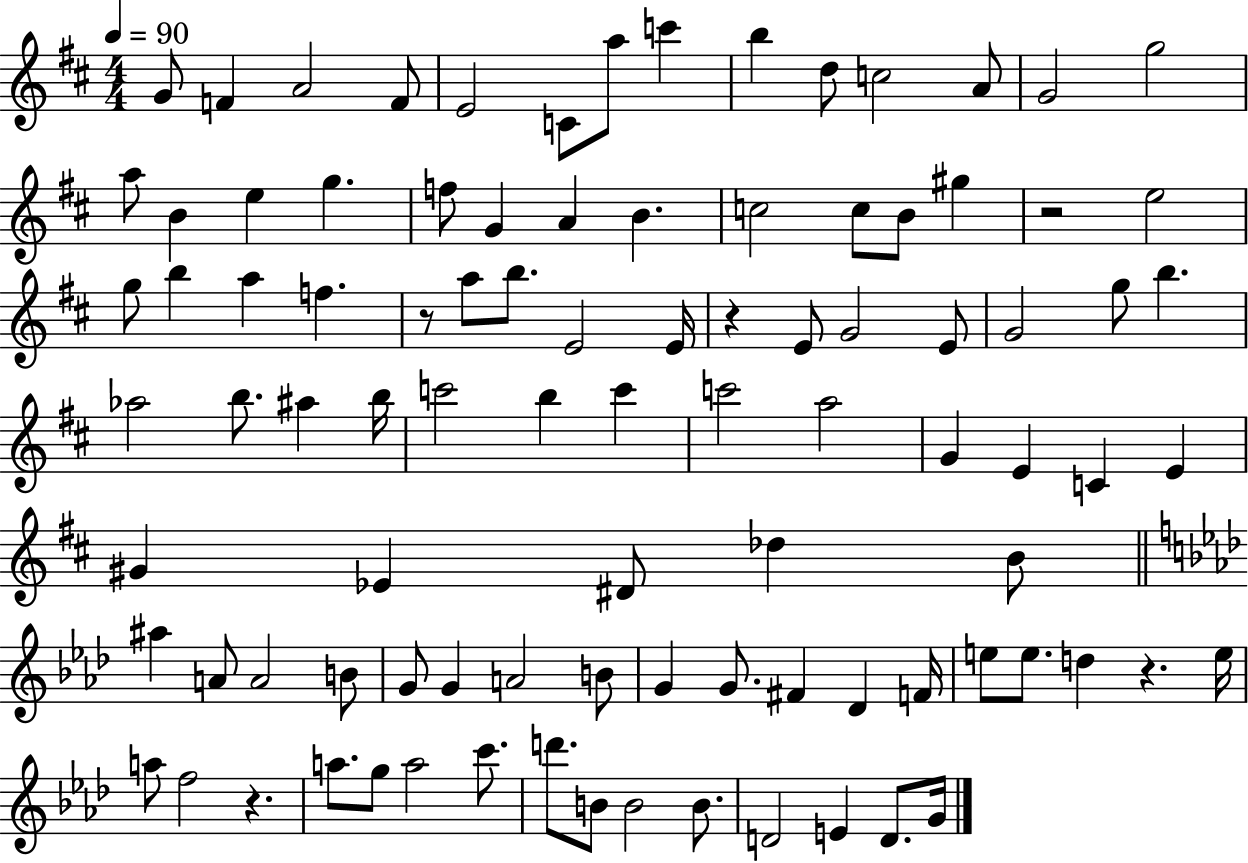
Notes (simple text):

G4/e F4/q A4/h F4/e E4/h C4/e A5/e C6/q B5/q D5/e C5/h A4/e G4/h G5/h A5/e B4/q E5/q G5/q. F5/e G4/q A4/q B4/q. C5/h C5/e B4/e G#5/q R/h E5/h G5/e B5/q A5/q F5/q. R/e A5/e B5/e. E4/h E4/s R/q E4/e G4/h E4/e G4/h G5/e B5/q. Ab5/h B5/e. A#5/q B5/s C6/h B5/q C6/q C6/h A5/h G4/q E4/q C4/q E4/q G#4/q Eb4/q D#4/e Db5/q B4/e A#5/q A4/e A4/h B4/e G4/e G4/q A4/h B4/e G4/q G4/e. F#4/q Db4/q F4/s E5/e E5/e. D5/q R/q. E5/s A5/e F5/h R/q. A5/e. G5/e A5/h C6/e. D6/e. B4/e B4/h B4/e. D4/h E4/q D4/e. G4/s